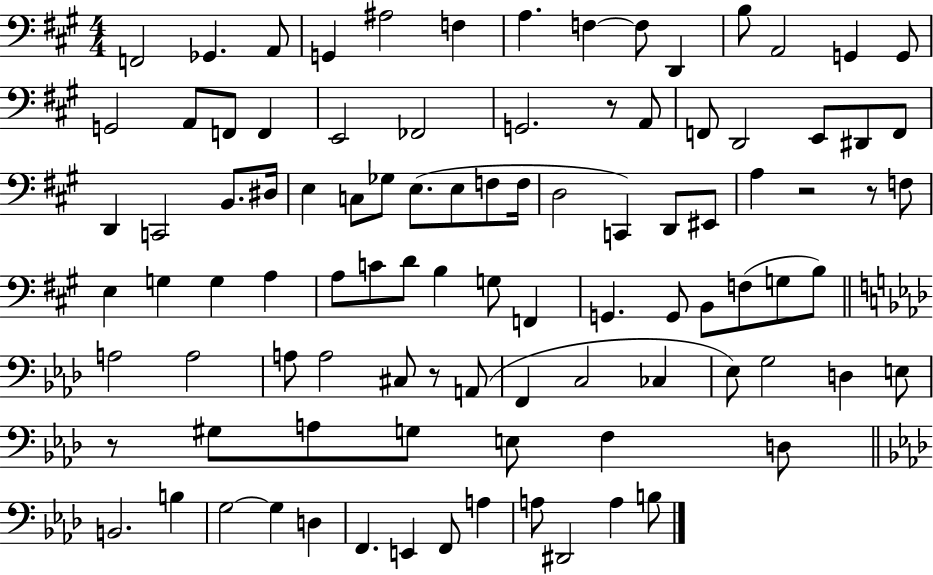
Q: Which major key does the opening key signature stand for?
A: A major